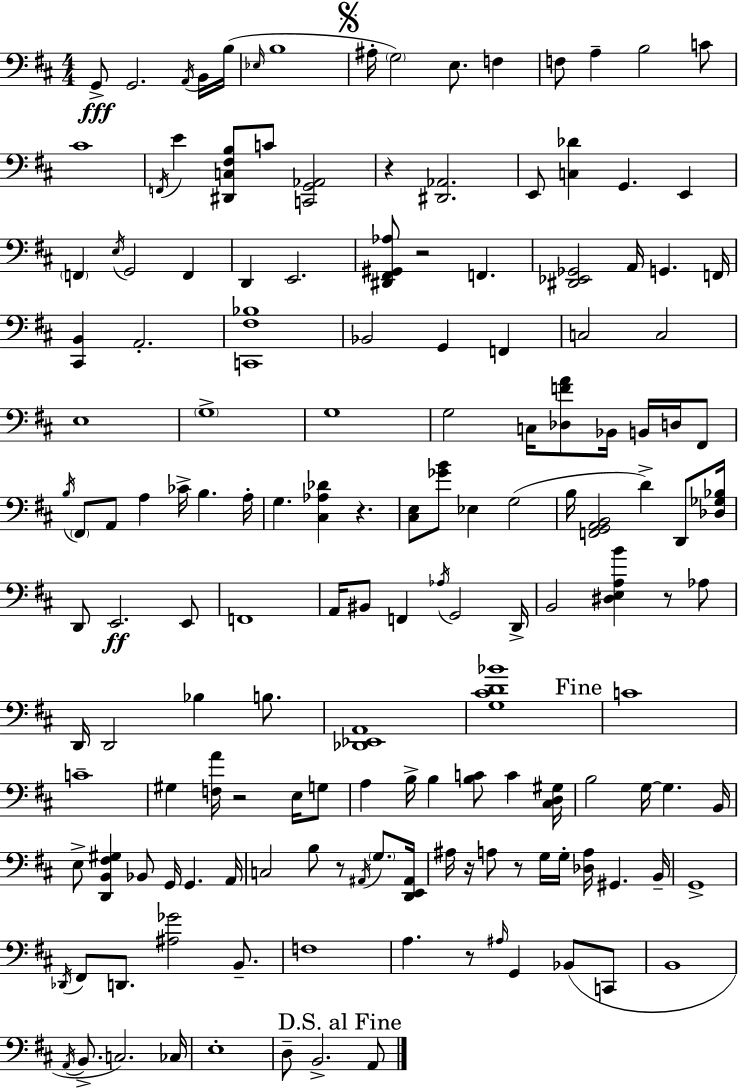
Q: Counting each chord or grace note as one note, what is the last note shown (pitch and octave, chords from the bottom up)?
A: A2